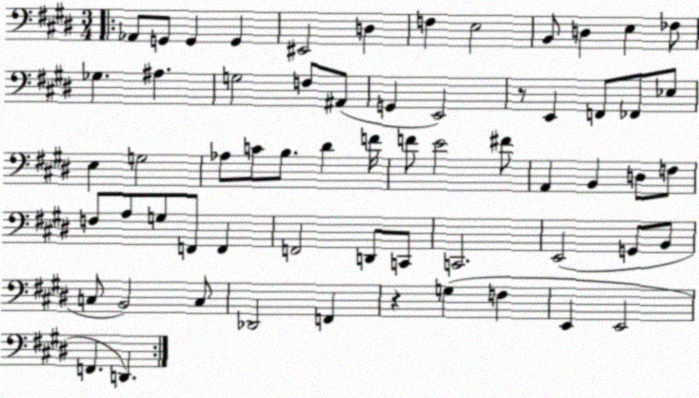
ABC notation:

X:1
T:
M:3/4
L:1/8
K:E clef=bass
|: _A,, =G,, =G,,2 =G,,2 | ^E,,4 =D,2 | =F,2 E,4 | B,, =D,2 E,2 _F, |
_G,3 ^A,3 | =G,4 =F, (^A,, | =G,,2 E,,4) | z E,,2 =F,, _F,, _E, |
E,2 =G,4 | _A, =C B,3/2 D2 =F/2 | =F E4 ^F | A,,2 B,,2 =D, =F, |
=F, A, =G, =F,, =F,,2 | =F,,4 =D,, =C,, | =C,,6 | (E,,4 =G,, B,, |
=C, B,,4) =C, | _D,,4 =F,,2 | z2 (=G,2 =F,2 | E,,2 E,,4 |
=F,,3 =D,,3) :|